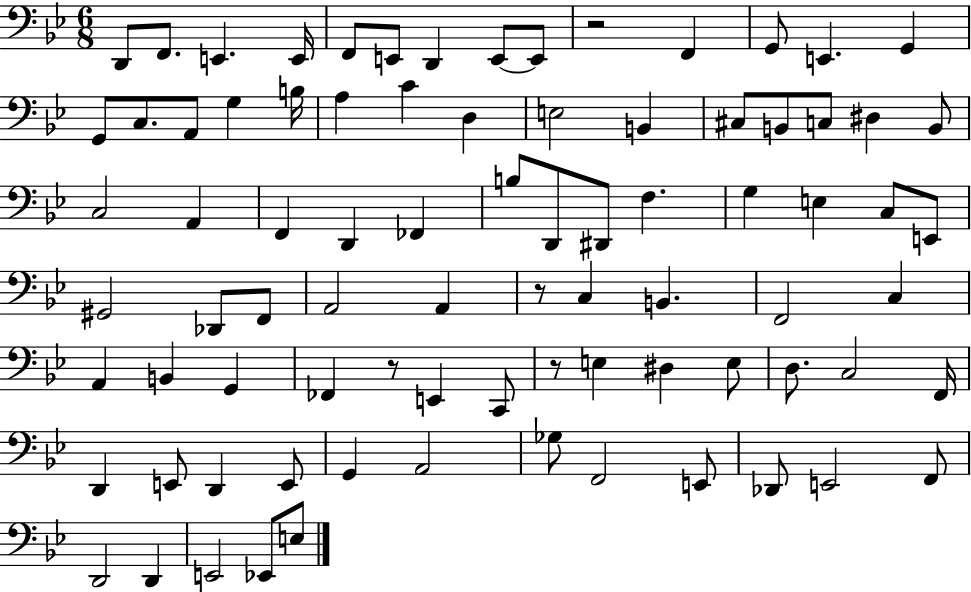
{
  \clef bass
  \numericTimeSignature
  \time 6/8
  \key bes \major
  d,8 f,8. e,4. e,16 | f,8 e,8 d,4 e,8~ e,8 | r2 f,4 | g,8 e,4. g,4 | \break g,8 c8. a,8 g4 b16 | a4 c'4 d4 | e2 b,4 | cis8 b,8 c8 dis4 b,8 | \break c2 a,4 | f,4 d,4 fes,4 | b8 d,8 dis,8 f4. | g4 e4 c8 e,8 | \break gis,2 des,8 f,8 | a,2 a,4 | r8 c4 b,4. | f,2 c4 | \break a,4 b,4 g,4 | fes,4 r8 e,4 c,8 | r8 e4 dis4 e8 | d8. c2 f,16 | \break d,4 e,8 d,4 e,8 | g,4 a,2 | ges8 f,2 e,8 | des,8 e,2 f,8 | \break d,2 d,4 | e,2 ees,8 e8 | \bar "|."
}